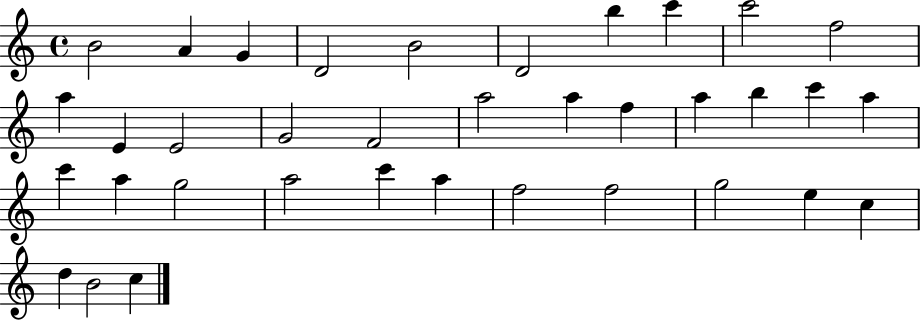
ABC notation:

X:1
T:
M:C
L:1/8
K:C
B4 A2 G2 | D4 B4 | D4 b2 c'2 | c'4 f4 |
a2 E2 E4 | G4 F4 | a4 a2 f2 | a2 b2 c'2 a2 |
c'2 a2 g4 | a4 c'2 a2 | f4 f4 | g4 e2 c2 |
d2 B4 c2 |]